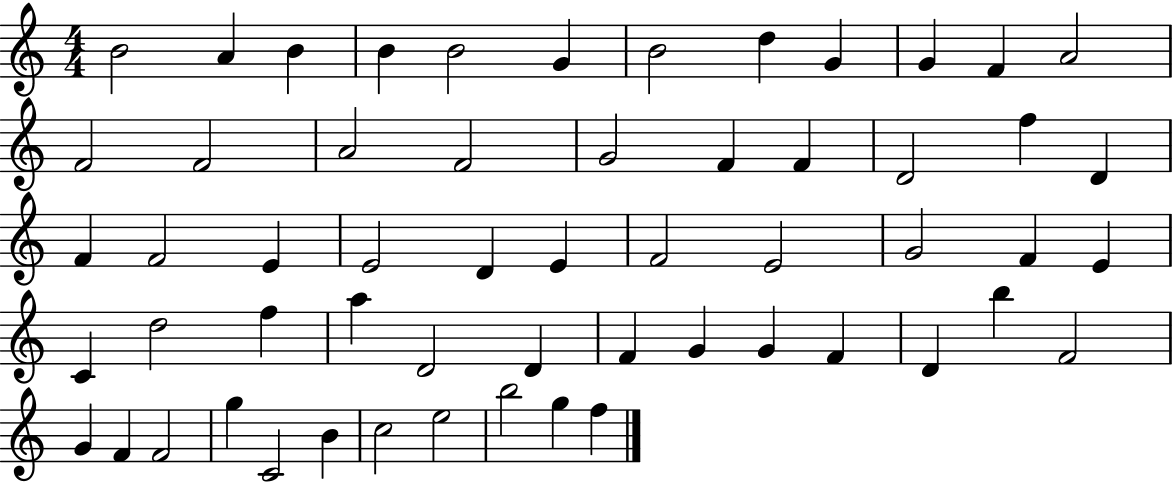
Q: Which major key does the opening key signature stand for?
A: C major